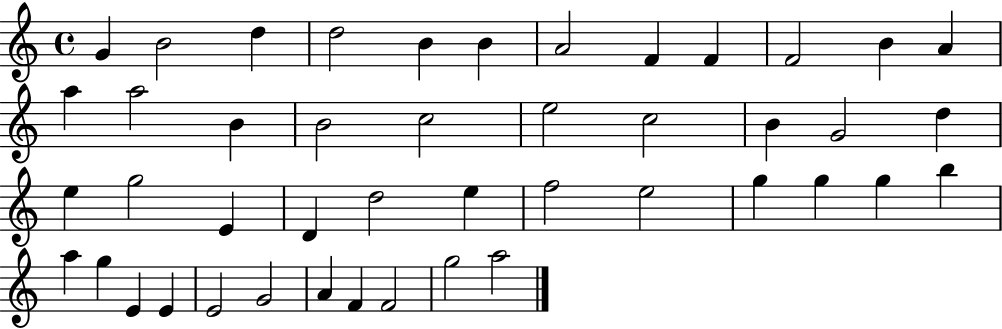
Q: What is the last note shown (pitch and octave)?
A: A5